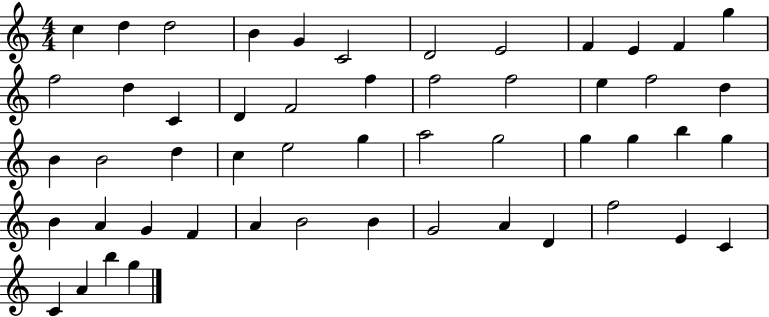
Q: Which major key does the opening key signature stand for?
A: C major